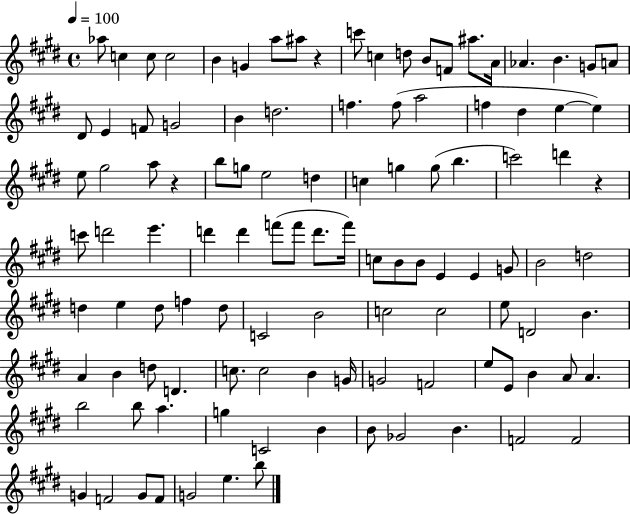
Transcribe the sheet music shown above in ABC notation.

X:1
T:
M:C
L:1/8
Q:1/4=100
K:E
_a =c2 =c =c4 | B2 =G2 a ^a z2 | =c' =c2 =d B =F ^a3/2 =A/2 | _A3 B3 =G =A |
D E2 =F =G4 | B2 =d6 | =f3 (=f a4 | =f2 d2 e2- e2) |
e g4 a z2 | b =g e4 =d2 | =c2 =g2 (=g b3 | =c'4) =d'2 z2 |
=c' =d'4 e'3 | =d'2 =d'2 (=f' =f' =d'3/2 =f'/2) | =c B B E2 E2 =G | B4 =d4 |
=d2 e2 =d =f2 =d | =C4 B4 | =c4 =c4 | e =D4 B3 |
A2 B2 =d =D3 | =c3/2 =c4 B2 =G/2 | =G4 =F4 | e E B2 A A3 |
b4 b a3 | =g2 =C4 B2 | B _G4 B3 | =F4 =F4 |
=G2 =F4 =G =F | =G4 e3 b |]